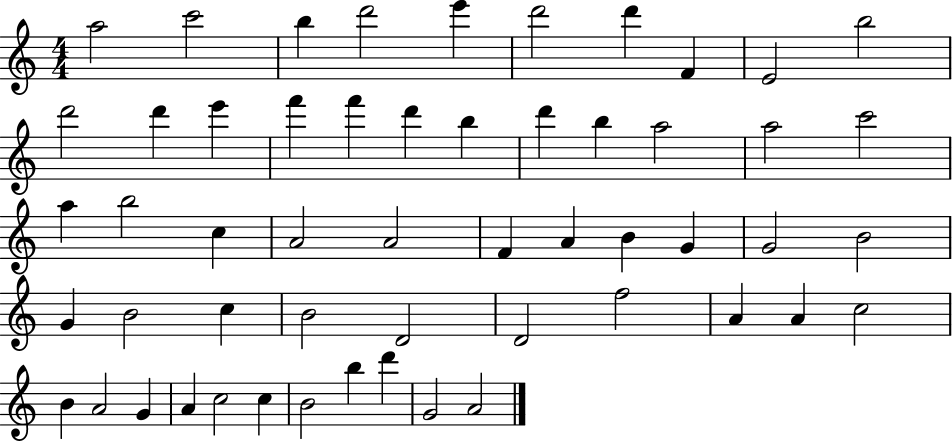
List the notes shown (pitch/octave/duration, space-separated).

A5/h C6/h B5/q D6/h E6/q D6/h D6/q F4/q E4/h B5/h D6/h D6/q E6/q F6/q F6/q D6/q B5/q D6/q B5/q A5/h A5/h C6/h A5/q B5/h C5/q A4/h A4/h F4/q A4/q B4/q G4/q G4/h B4/h G4/q B4/h C5/q B4/h D4/h D4/h F5/h A4/q A4/q C5/h B4/q A4/h G4/q A4/q C5/h C5/q B4/h B5/q D6/q G4/h A4/h